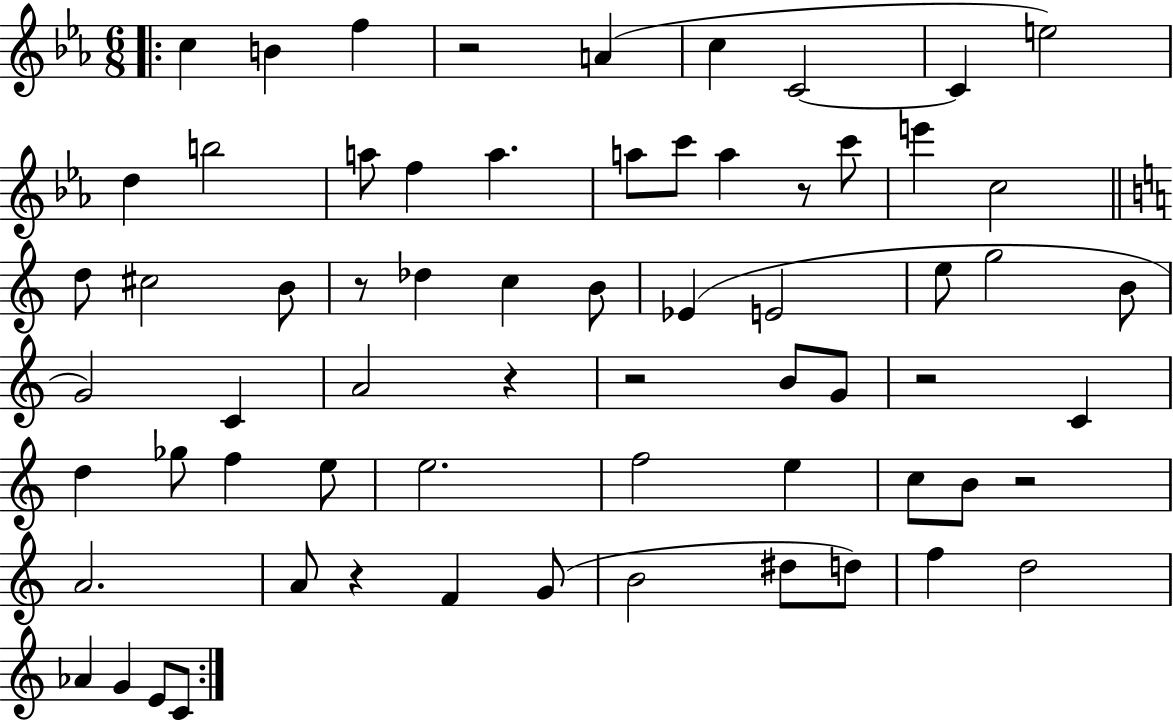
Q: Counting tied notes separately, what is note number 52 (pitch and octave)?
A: D5